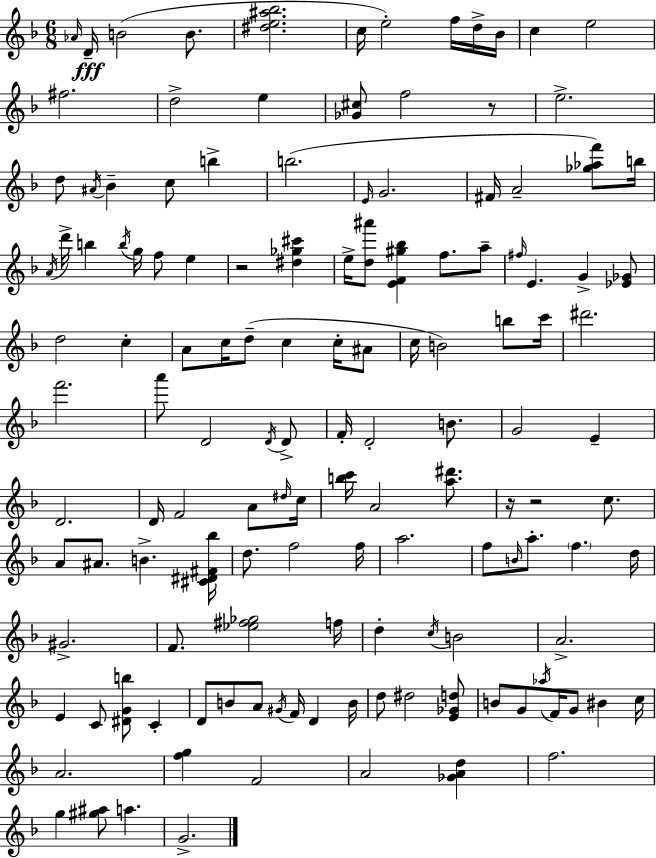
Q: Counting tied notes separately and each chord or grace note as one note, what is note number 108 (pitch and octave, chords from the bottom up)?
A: A4